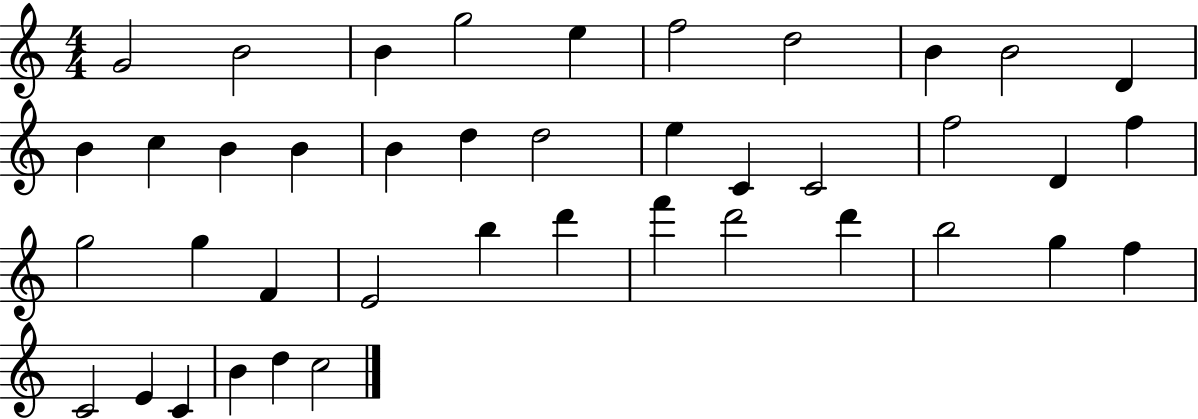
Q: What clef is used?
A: treble